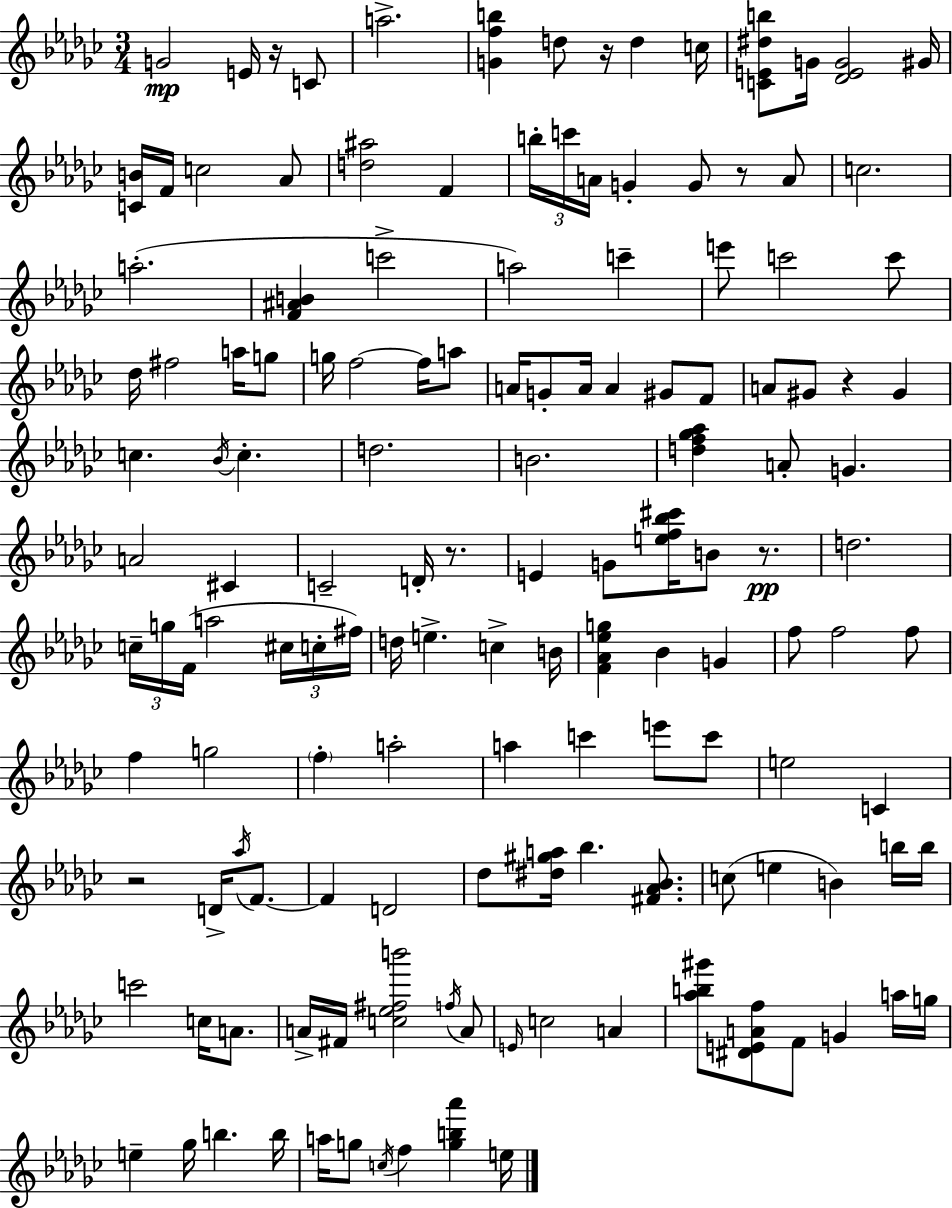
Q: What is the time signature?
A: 3/4